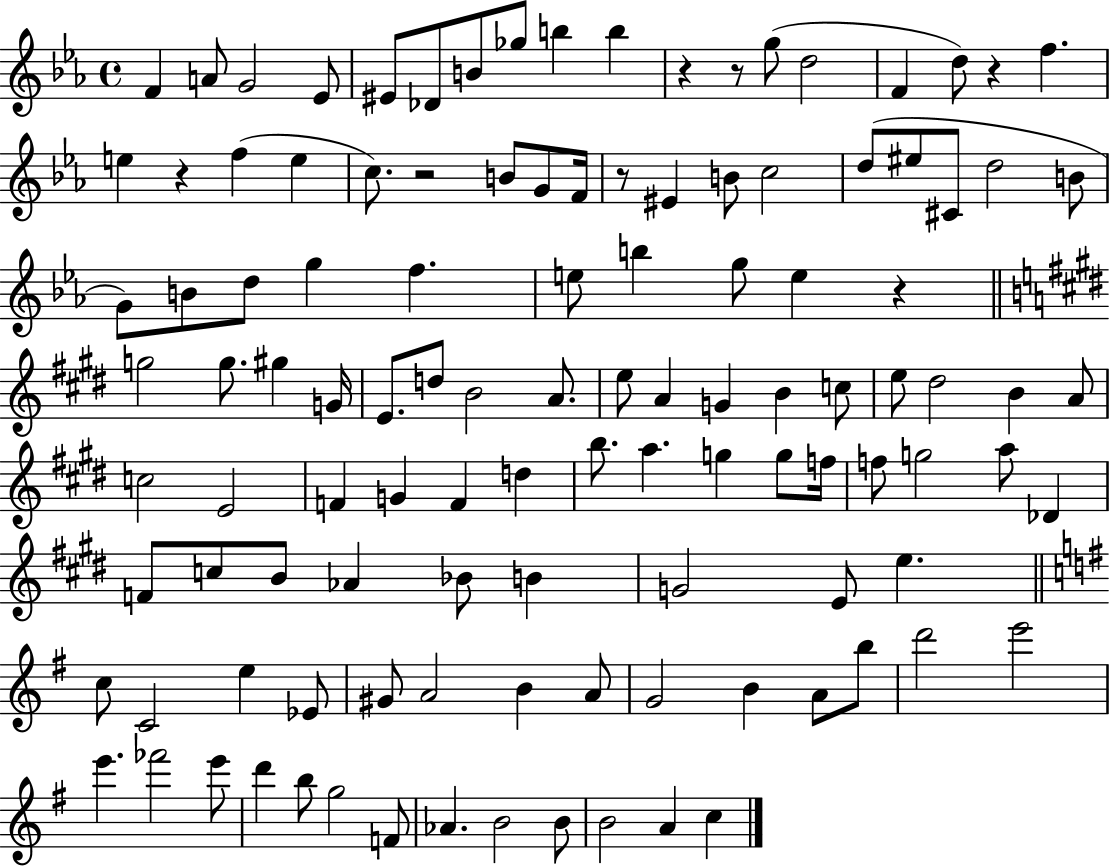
X:1
T:
M:C
L:1/8
K:Eb
F2 =A G4 E | ^E _D =B _g =b2 =b2 | z2 z (g d4 | F2 d) z2 f3 |
=e2 z2 (f2 =e2 | c3/2) z4 =B G F/2 | z ^E2 =B c4 | (d ^e ^C d4 =B |
G) =B d g2 f3 | =e =b2 g =e2 z2 ||
K:E
=g4 =g3/2 ^g2 =G/2 | E3/2 =d B4 A3/2 | e A2 =G2 B2 =c | e d4 B2 A |
=c4 E4 | =F2 =G2 =F2 =d2 | b3/2 a3 =g2 =g =f/2 | =f =g4 a _D2 |
=F =c B _A2 _B =B2 | =G4 E e3 ||
K:G
c C4 e2 _E | ^G A4 B2 A | G4 B2 A b | d'4 e'4 |
e'3 _f'4 e' | d'2 b g4 =F | _A3 B4 B | B4 A2 c2 |]